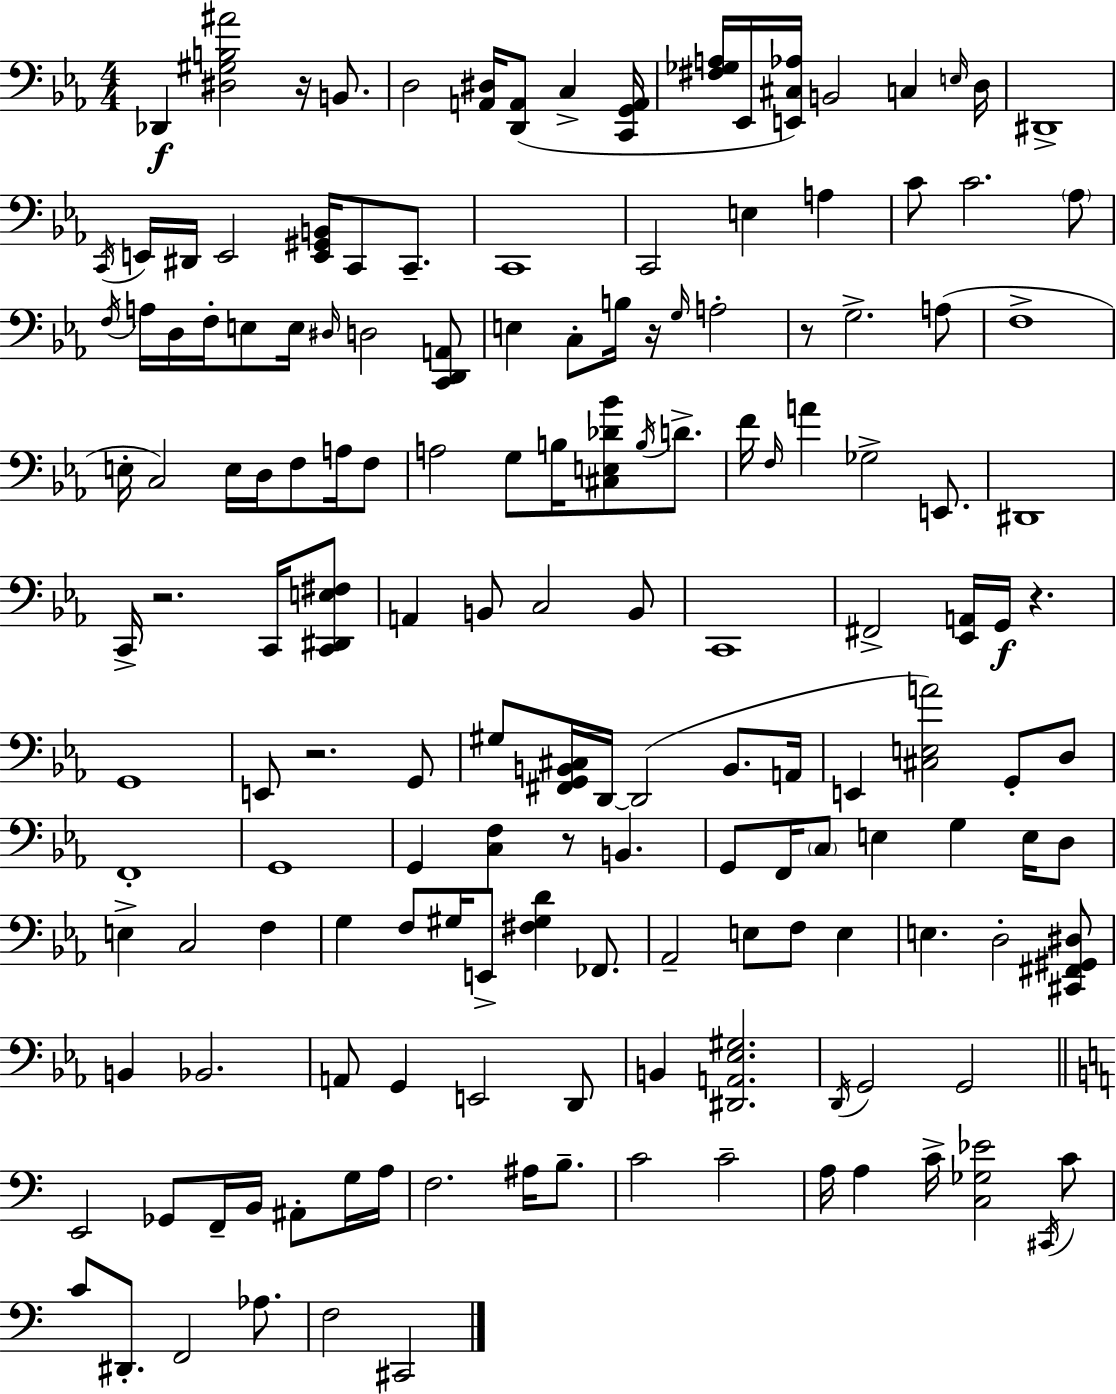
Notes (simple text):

Db2/q [D#3,G#3,B3,A#4]/h R/s B2/e. D3/h [A2,D#3]/s [D2,A2]/e C3/q [C2,G2,A2]/s [F#3,Gb3,A3]/s Eb2/s [E2,C#3,Ab3]/s B2/h C3/q {E3/s} D3/s D#2/w {C2/s} E2/s D#2/s E2/h [E2,G#2,B2]/s C2/e C2/e. C2/w C2/h E3/q A3/q C4/e C4/h. Ab3/e {F3/s} A3/s D3/s F3/s E3/e E3/s {D#3/s} D3/h [C2,D2,A2]/e E3/q C3/e B3/s R/s {G3/s} A3/h R/e G3/h. A3/e F3/w E3/s C3/h E3/s D3/s F3/e A3/s F3/e A3/h G3/e B3/s [C#3,E3,Db4,Bb4]/e {B3/s} D4/e. F4/s {F3/s} A4/q Gb3/h E2/e. D#2/w C2/s R/h. C2/s [C2,D#2,E3,F#3]/e A2/q B2/e C3/h B2/e C2/w F#2/h [Eb2,A2]/s G2/s R/q. G2/w E2/e R/h. G2/e G#3/e [F#2,G2,B2,C#3]/s D2/s D2/h B2/e. A2/s E2/q [C#3,E3,A4]/h G2/e D3/e F2/w G2/w G2/q [C3,F3]/q R/e B2/q. G2/e F2/s C3/e E3/q G3/q E3/s D3/e E3/q C3/h F3/q G3/q F3/e G#3/s E2/e [F#3,G#3,D4]/q Fb2/e. Ab2/h E3/e F3/e E3/q E3/q. D3/h [C#2,F#2,G#2,D#3]/e B2/q Bb2/h. A2/e G2/q E2/h D2/e B2/q [D#2,A2,Eb3,G#3]/h. {D2/s} G2/h G2/h E2/h Gb2/e F2/s B2/s A#2/e G3/s A3/s F3/h. A#3/s B3/e. C4/h C4/h A3/s A3/q C4/s [C3,Gb3,Eb4]/h {C#2/s} C4/e C4/e D#2/e. F2/h Ab3/e. F3/h C#2/h